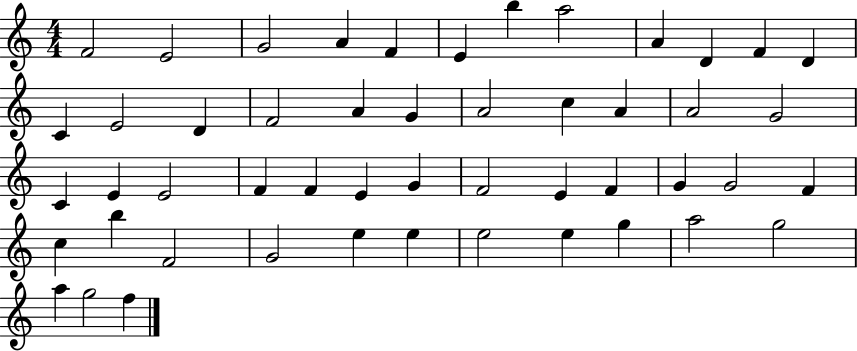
{
  \clef treble
  \numericTimeSignature
  \time 4/4
  \key c \major
  f'2 e'2 | g'2 a'4 f'4 | e'4 b''4 a''2 | a'4 d'4 f'4 d'4 | \break c'4 e'2 d'4 | f'2 a'4 g'4 | a'2 c''4 a'4 | a'2 g'2 | \break c'4 e'4 e'2 | f'4 f'4 e'4 g'4 | f'2 e'4 f'4 | g'4 g'2 f'4 | \break c''4 b''4 f'2 | g'2 e''4 e''4 | e''2 e''4 g''4 | a''2 g''2 | \break a''4 g''2 f''4 | \bar "|."
}